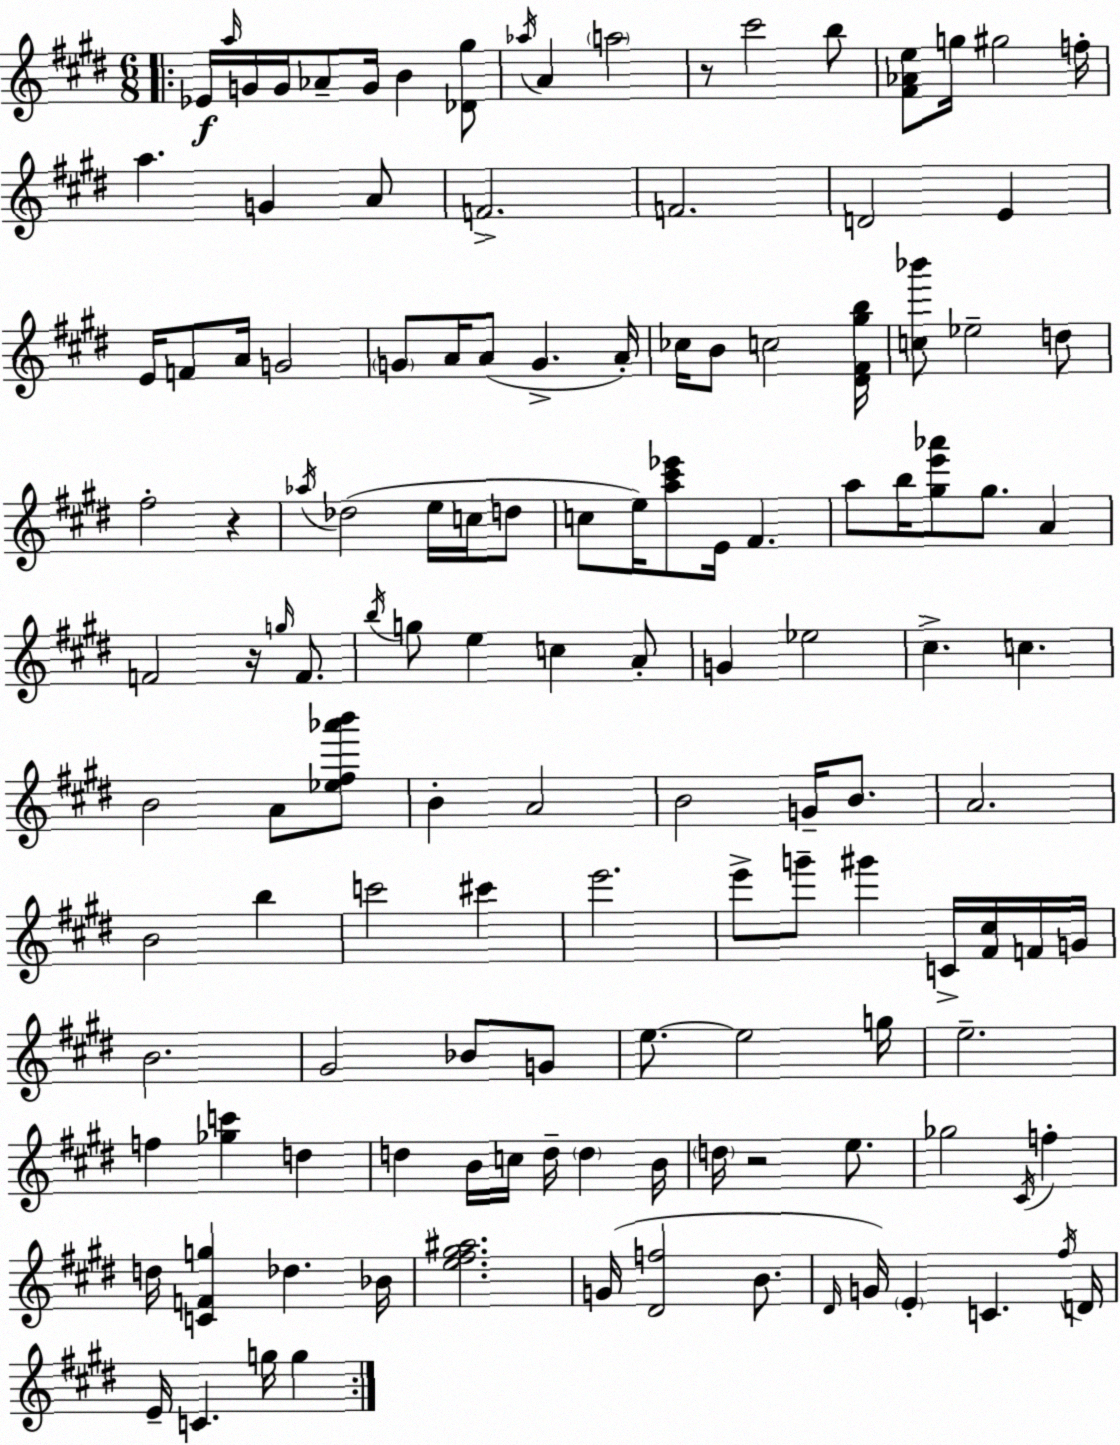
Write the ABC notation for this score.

X:1
T:
M:6/8
L:1/8
K:E
|: !f!_E/2 {a/2} =G/2 =G/2 !tenuto!_A =G/2 B2 [_D^g] | {/_a/2} =A2 =a4 | z c'4 b | [F_Ae] =g/2 ^g4 .=f/2 |
a3 =G2 A | !accent!=F6 | =F6 | =D4 E2 |
E/2 =F A/2 =G4 | =G A/2 (A !accent!=G3 .A/2) | _c/2 B =c4 [DFgb]/2 | [=c_b'] !tenuto!_e4 =d |
.f4 z2 | {/_a/2} (_d4 e/2 =c/2 =d | =c e/2) [a^c'_e'] =E/2 F3 | a b/2 [ge'_a'] g3/2 =A2 |
=F4 z/2 {=g/2} =F3/2 | {/b/2} =g e2 =c2 .A | =G2 _e4 | !accent!c3 =c3 |
B4 A [_ef_a'b'] | .B2 A4 | B4 !tenuto!=G/2 B3/2 | A6 |
B4 b2 | =c'4 ^c'2 | e'6 | !accent!e' !tenuto!=g' ^g'2 !accent!=C/2 [F^c]/2 =F/2 =G/2 |
B6 | G4 _B =G | e3/2- e4 =g/2 | !tenuto!e6 |
=f2 [_g=c']2 =d2 | =d2 B/2 =c/2 !tenuto!=d/2 =d2 B/2 | =d/2 z4 e3/2 | _g4 {/C/2} .=f2 |
=d/2 [=C=F=g]2 _d3 _B/2 | [efg^a]6 | (=G/2 [D=f]4 B3/2 | {D/2} =G/2) .E2 =C3 {/f/2} =D/2 |
!tenuto!E/2 =C3 =g/2 =g2 :|